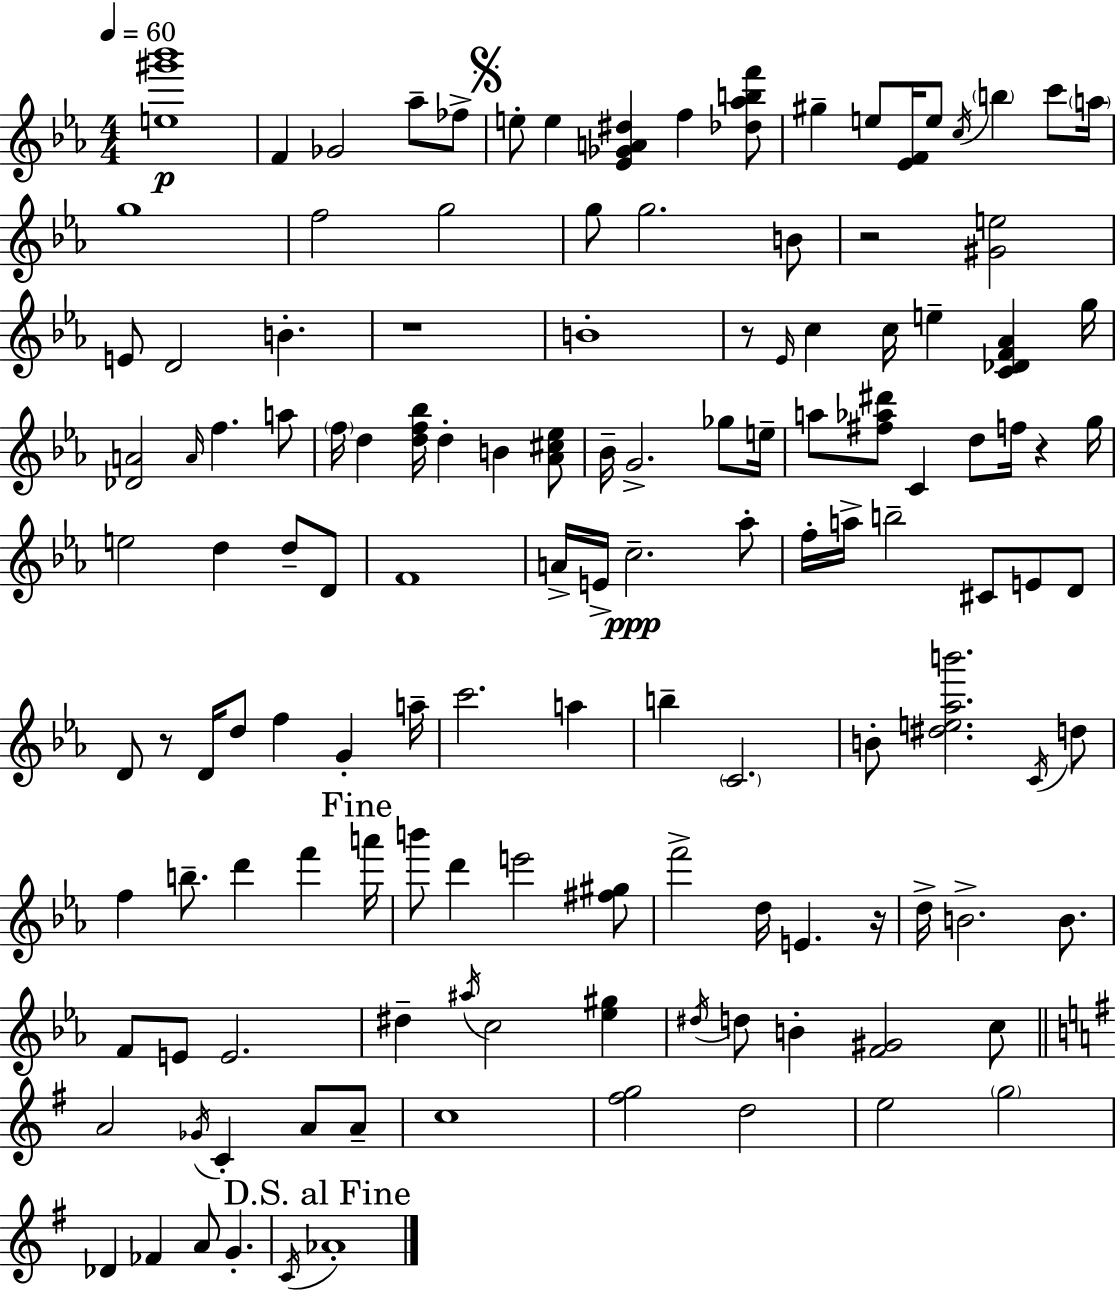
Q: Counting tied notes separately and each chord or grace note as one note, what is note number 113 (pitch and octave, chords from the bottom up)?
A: Gb4